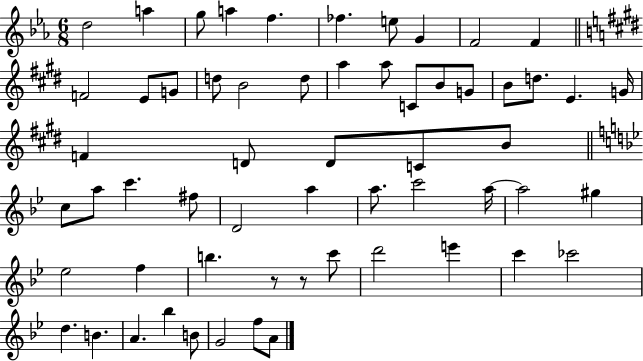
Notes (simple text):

D5/h A5/q G5/e A5/q F5/q. Fb5/q. E5/e G4/q F4/h F4/q F4/h E4/e G4/e D5/e B4/h D5/e A5/q A5/e C4/e B4/e G4/e B4/e D5/e. E4/q. G4/s F4/q D4/e D4/e C4/e B4/e C5/e A5/e C6/q. F#5/e D4/h A5/q A5/e. C6/h A5/s A5/h G#5/q Eb5/h F5/q B5/q. R/e R/e C6/e D6/h E6/q C6/q Cb6/h D5/q. B4/q. A4/q. Bb5/q B4/e G4/h F5/e A4/e